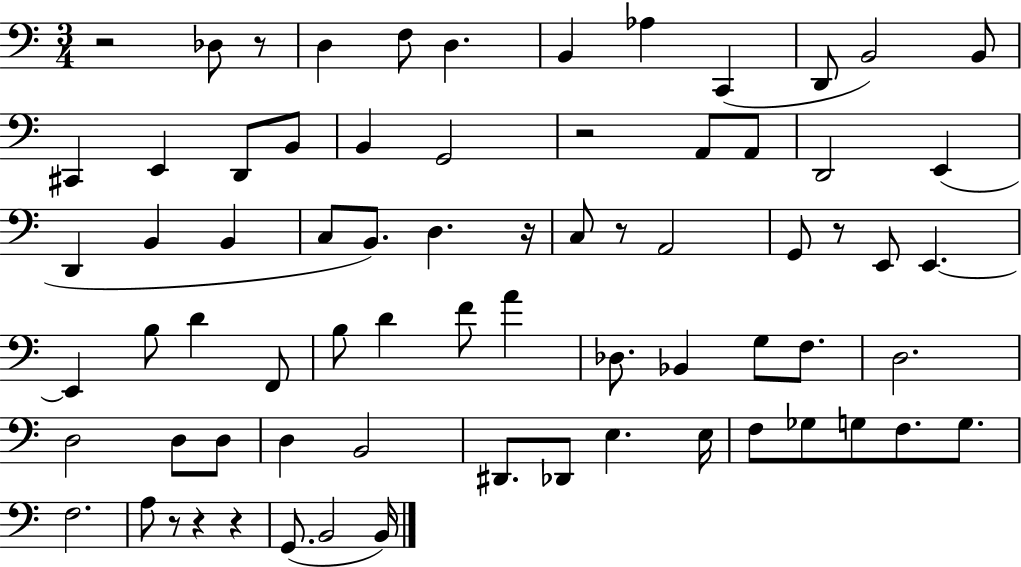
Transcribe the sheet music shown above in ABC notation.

X:1
T:
M:3/4
L:1/8
K:C clef=bass
z4 _D, z | D,2 F, D,3 | B,,2 _A,2 (C,,2 | D,, B,,4) B,, |
^C,,2 E,,2 D,, B,, | B,,2 G,,4 | z4 A,, A,, | D,,4 (E,,2 |
D,,2 B,,2 B,,2 | C, B,,3/2) D,3 z/2 | C, z A,,4 | G,, z E,, E,,3- |
E,,2 B, D2 F,, | B, D2 F A2 | _D,3/2 _B,,2 G, F,3/2 | D,6 |
D,4 D, D, | D,2 B,,4 | ^D,,3/2 _D,, E,3 E,/2 | F, _G, =G, F,3/2 =G,3/2 |
F,6 | A, z z2 z2 | (G,,3/2 B,,4 B,,/2) |]